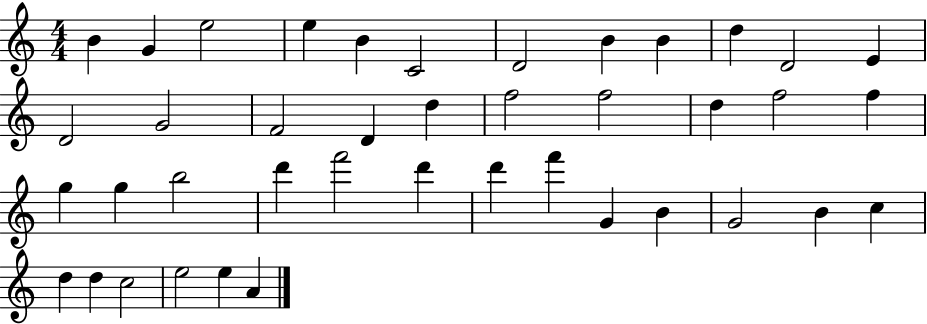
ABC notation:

X:1
T:
M:4/4
L:1/8
K:C
B2 G2 e4 | e2 B2 C4 | D4 B2 B2 | d2 D4 E2 |
D4 G4 | F4 D2 d2 | f4 f4 | d2 f4 f2 |
g2 g2 b4 | d'2 f'4 d'2 | d'2 f'2 G2 B2 | G4 B2 c2 |
d2 d2 c4 | e4 e2 A2 |]